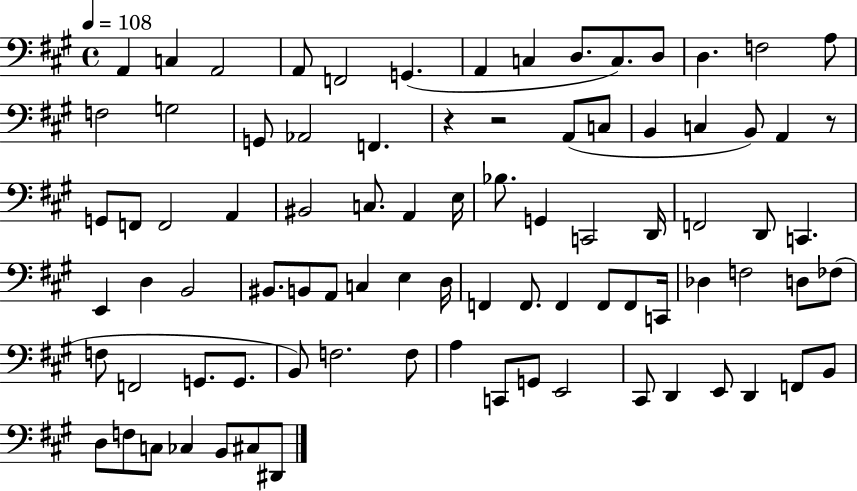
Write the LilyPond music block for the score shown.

{
  \clef bass
  \time 4/4
  \defaultTimeSignature
  \key a \major
  \tempo 4 = 108
  a,4 c4 a,2 | a,8 f,2 g,4.( | a,4 c4 d8. c8.) d8 | d4. f2 a8 | \break f2 g2 | g,8 aes,2 f,4. | r4 r2 a,8( c8 | b,4 c4 b,8) a,4 r8 | \break g,8 f,8 f,2 a,4 | bis,2 c8. a,4 e16 | bes8. g,4 c,2 d,16 | f,2 d,8 c,4. | \break e,4 d4 b,2 | bis,8. b,8 a,8 c4 e4 d16 | f,4 f,8. f,4 f,8 f,8 c,16 | des4 f2 d8 fes8( | \break f8 f,2 g,8. g,8. | b,8) f2. f8 | a4 c,8 g,8 e,2 | cis,8 d,4 e,8 d,4 f,8 b,8 | \break d8 f8 c8 ces4 b,8 cis8 dis,8 | \bar "|."
}